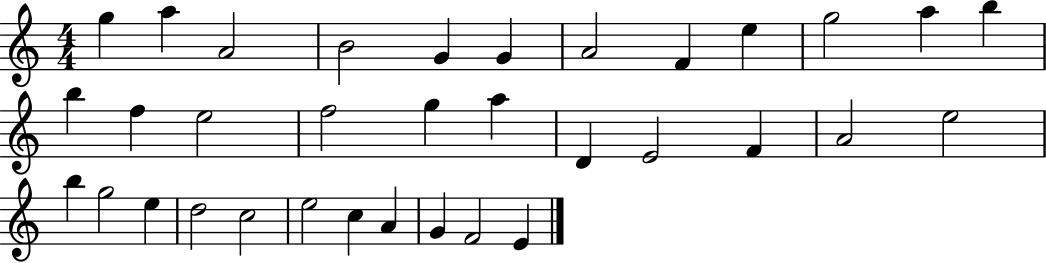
{
  \clef treble
  \numericTimeSignature
  \time 4/4
  \key c \major
  g''4 a''4 a'2 | b'2 g'4 g'4 | a'2 f'4 e''4 | g''2 a''4 b''4 | \break b''4 f''4 e''2 | f''2 g''4 a''4 | d'4 e'2 f'4 | a'2 e''2 | \break b''4 g''2 e''4 | d''2 c''2 | e''2 c''4 a'4 | g'4 f'2 e'4 | \break \bar "|."
}